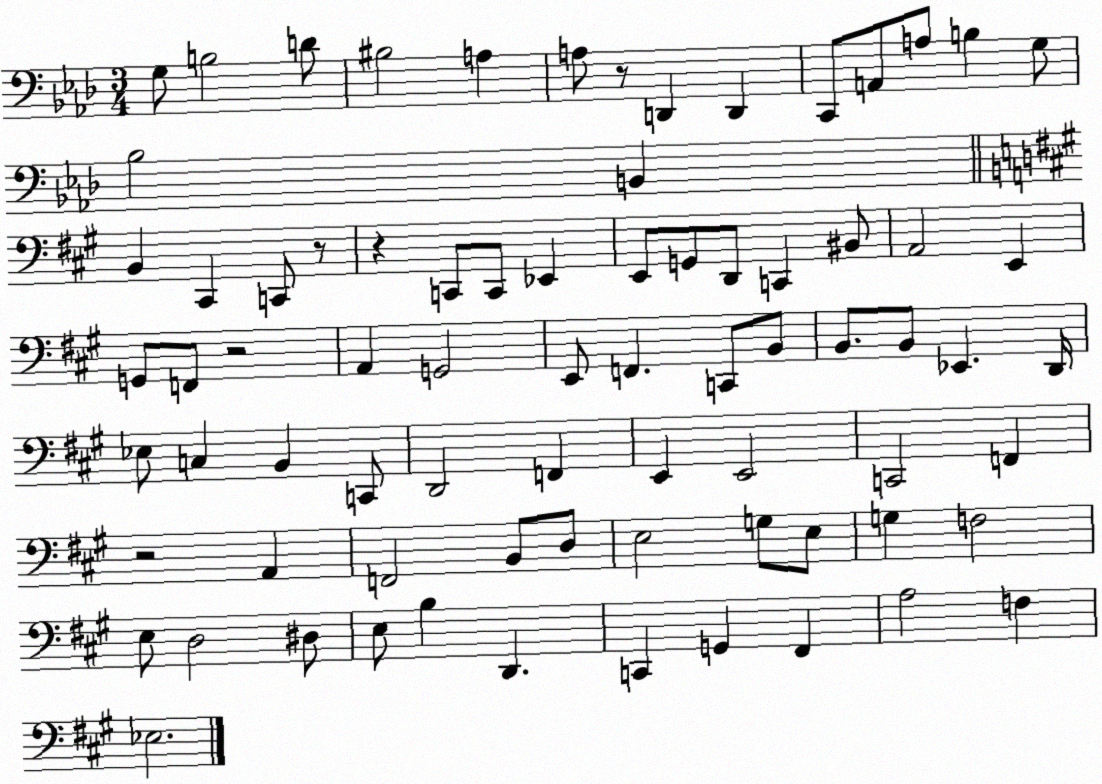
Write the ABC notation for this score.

X:1
T:
M:3/4
L:1/8
K:Ab clef=bass
G, =B,4 =D | ^B,4 =A,2 | =A, z =D,,2 =D,,2 | C,, =A,, =A, =B,2 G, |
B,4 =B,,2 ||
K:A clef=bass
B,,2 C,,2 =C,, z | z2 =C,, =C,, _E,,2 | E,, =G,, D,, =C,,2 ^B,, | A,,4 E,,2 |
=G,, =F,, z4 | A,,2 =G,,4 | E,, =F,,3 =C,, B,, | B,,3/2 B,, _E,,3 D,,/2 |
_E, =C,2 B,,2 =C,, | D,,4 =F,,2 | E,,2 E,,4 | =C,,4 =F,,2 |
z4 A,,2 | =F,,4 B,, D, | E,4 =G, E, | =G,2 =F,4 |
E, D,4 ^D, | E, B,2 D,,3 | =C,,2 =G,,2 F,,2 | A,4 =F,2 |
_E,6 |]